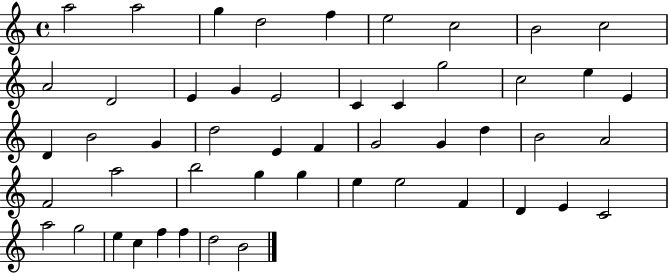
X:1
T:
M:C
L:1/8
K:C
a4 a4 | g2 d4 f2 | e4 c4 | B4 c4 |
A4 D4 | E2 G2 E4 | C2 C2 g4 | c4 e2 E2 |
D2 B4 G2 | d4 E2 F2 | G4 G2 d2 | B4 A4 |
F4 a4 | b4 g2 g2 | e2 e4 F2 | D2 E2 C4 |
a4 g4 | e2 c2 f2 f2 | d4 B4 |]